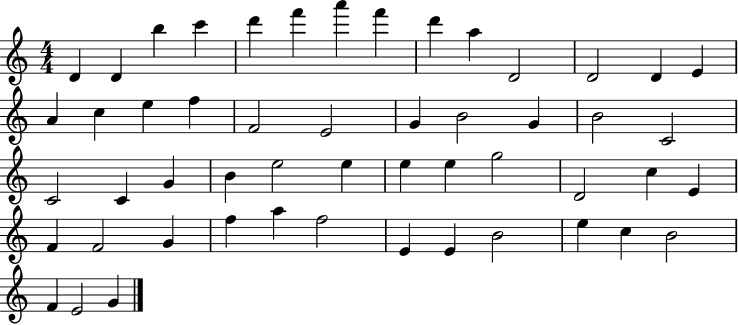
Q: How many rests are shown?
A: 0